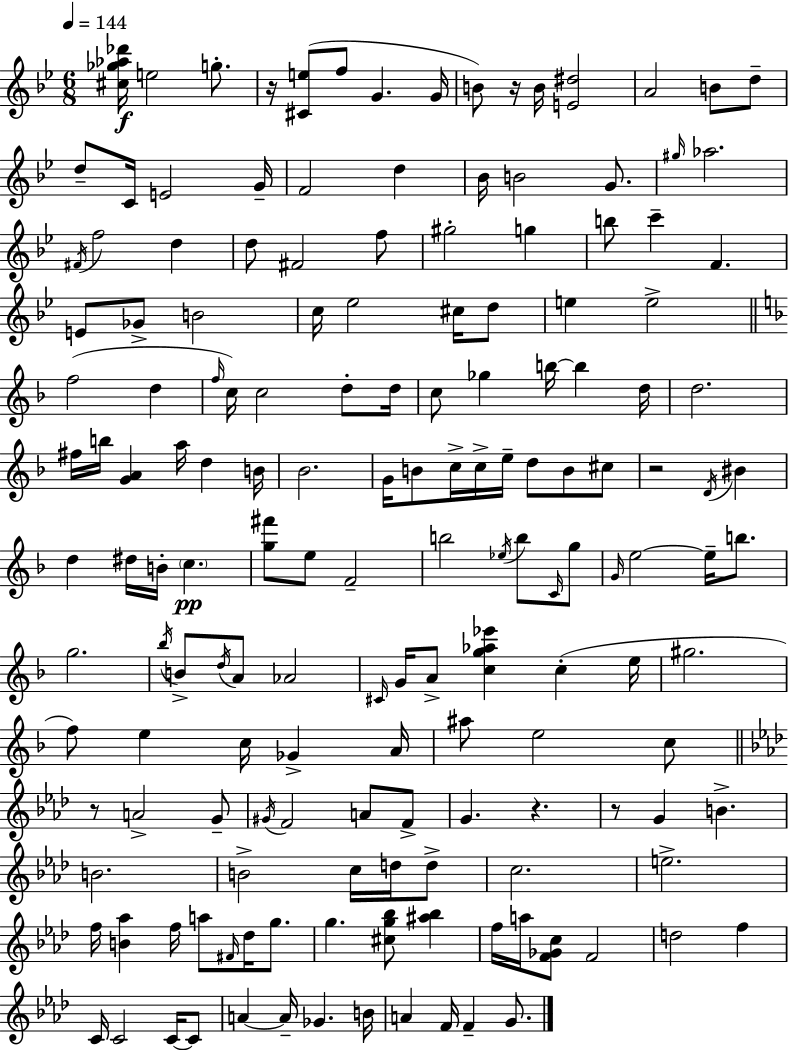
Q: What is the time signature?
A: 6/8